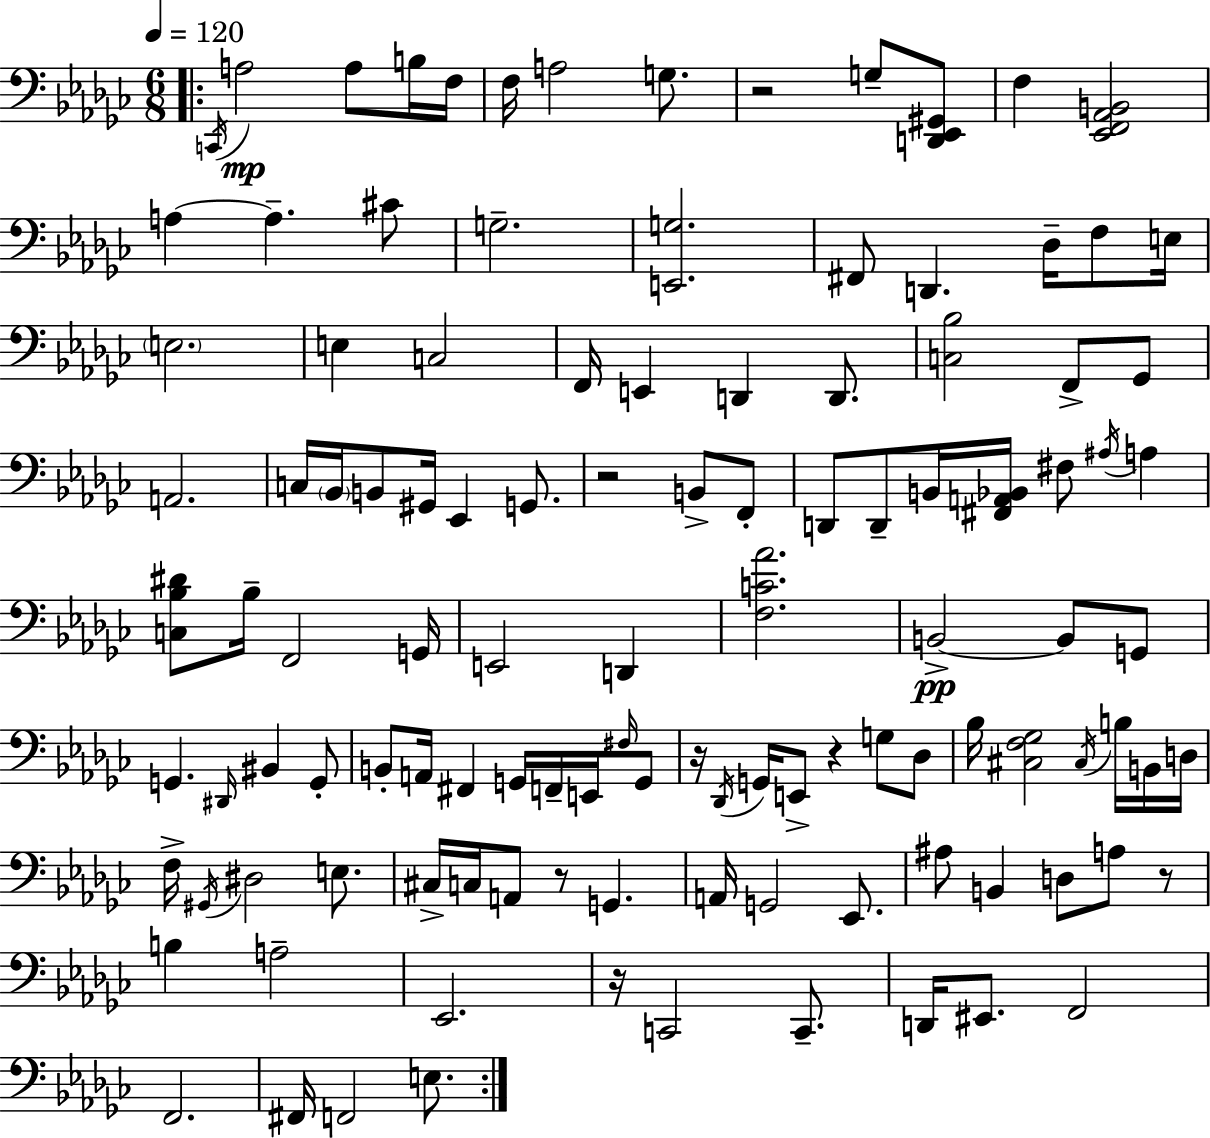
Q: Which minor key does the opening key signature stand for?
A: Eb minor